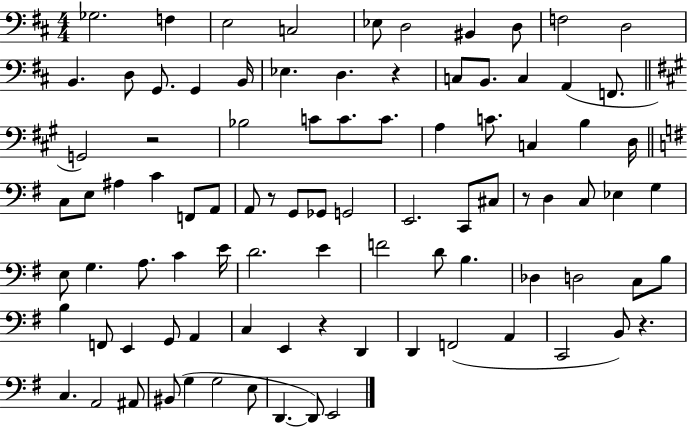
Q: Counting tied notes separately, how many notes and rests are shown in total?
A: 92